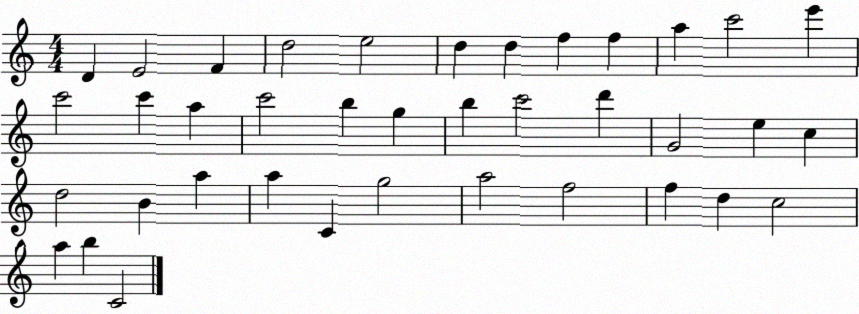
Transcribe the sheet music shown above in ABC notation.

X:1
T:
M:4/4
L:1/8
K:C
D2 E4 F2 | d4 e4 | d2 d2 f2 f2 | a2 c'4 e'2 |
c'4 c'2 a2 | c'4 b2 g2 | b2 c'4 d'2 | G4 e2 c2 |
d4 B2 a2 | a2 C2 g4 | a4 f4 | f2 d2 c4 |
a2 b2 C4 |]